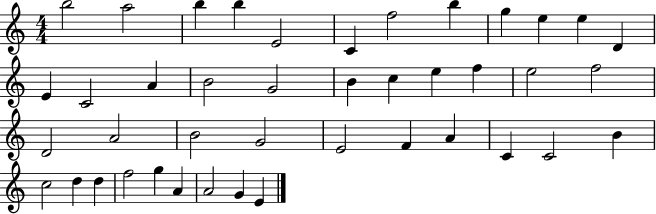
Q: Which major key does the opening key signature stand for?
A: C major